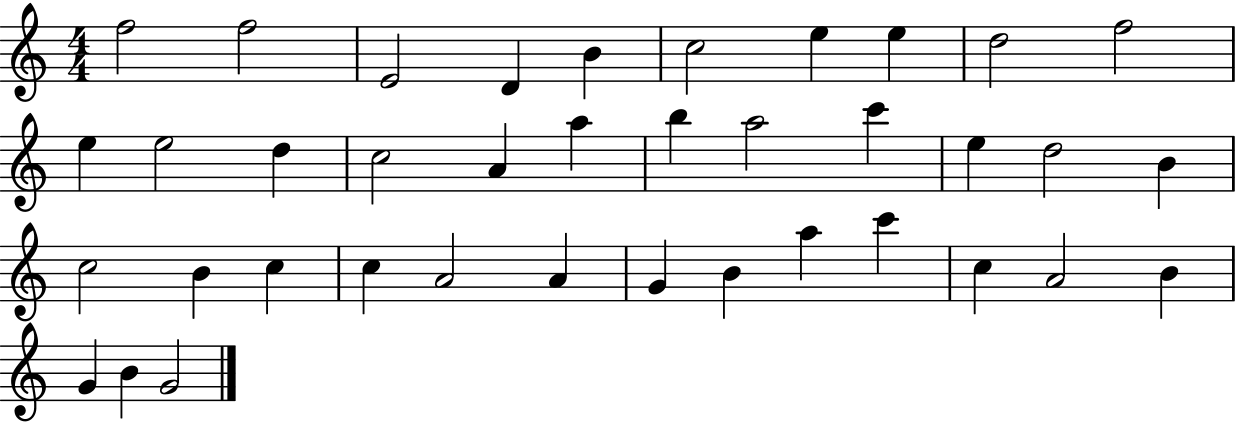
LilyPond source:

{
  \clef treble
  \numericTimeSignature
  \time 4/4
  \key c \major
  f''2 f''2 | e'2 d'4 b'4 | c''2 e''4 e''4 | d''2 f''2 | \break e''4 e''2 d''4 | c''2 a'4 a''4 | b''4 a''2 c'''4 | e''4 d''2 b'4 | \break c''2 b'4 c''4 | c''4 a'2 a'4 | g'4 b'4 a''4 c'''4 | c''4 a'2 b'4 | \break g'4 b'4 g'2 | \bar "|."
}